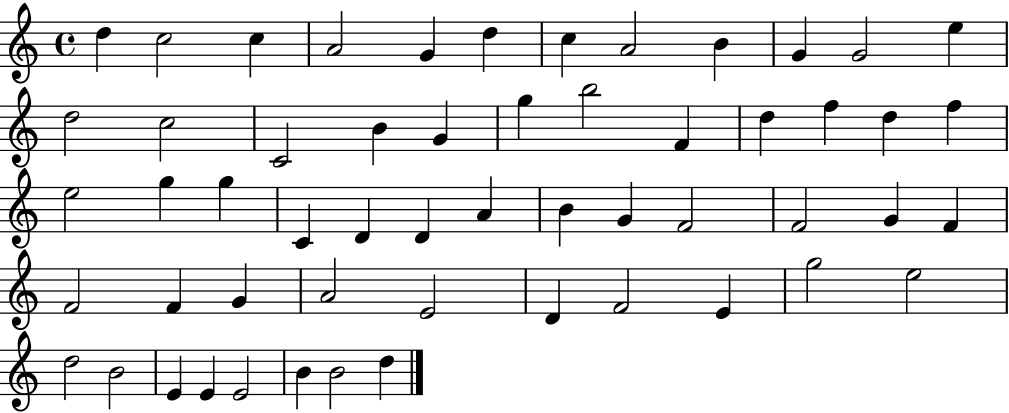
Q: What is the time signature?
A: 4/4